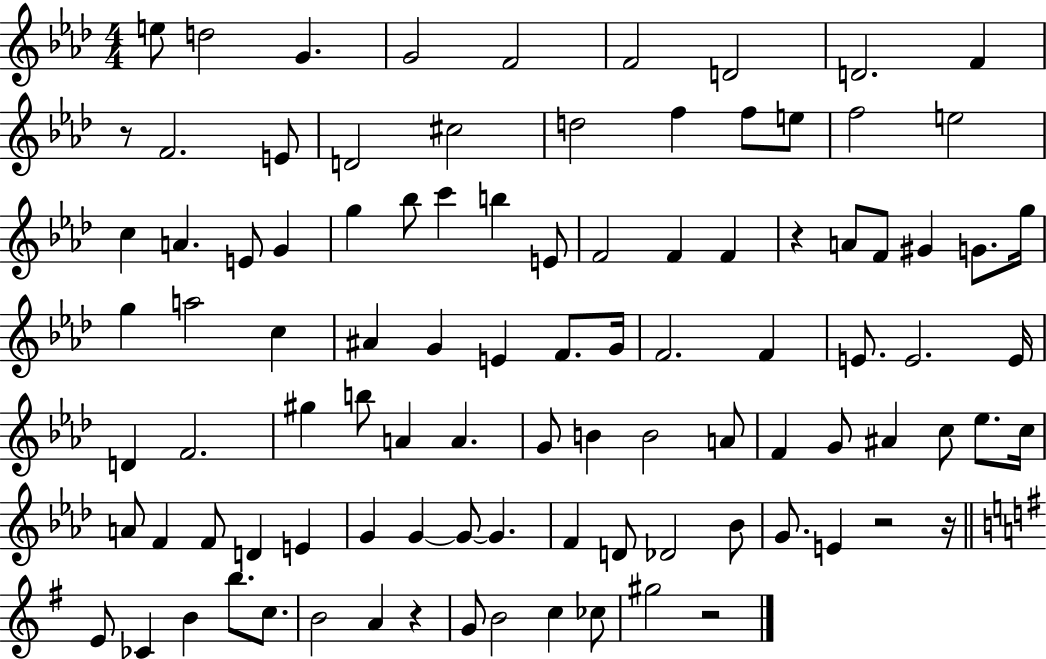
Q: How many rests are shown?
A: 6